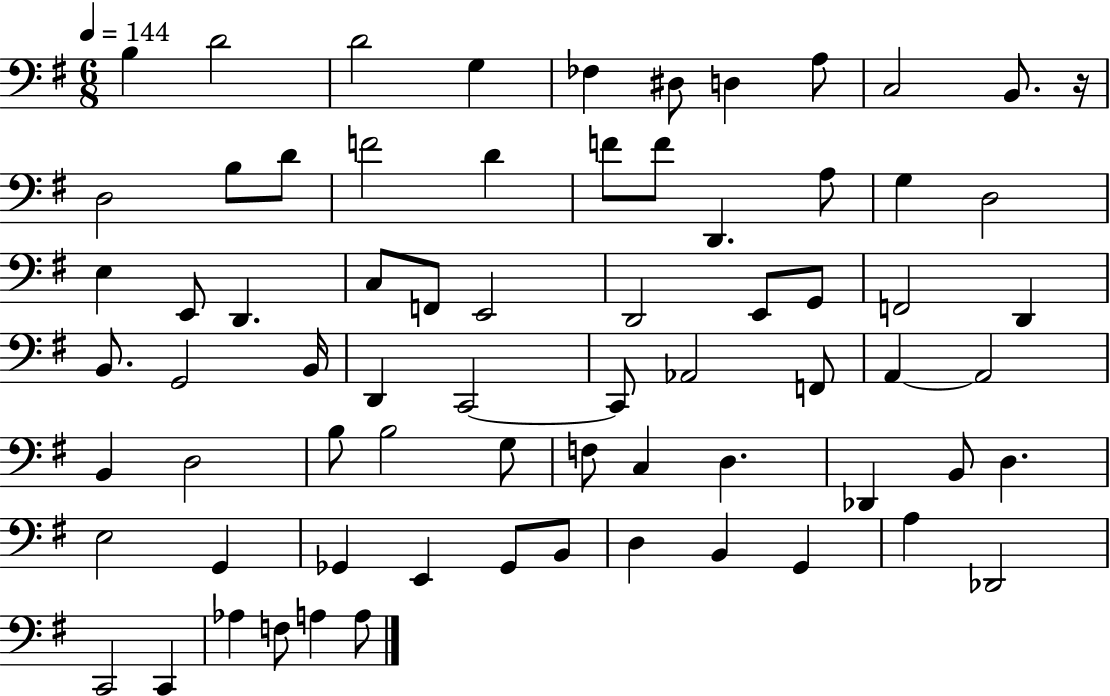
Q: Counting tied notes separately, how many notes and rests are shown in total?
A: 71